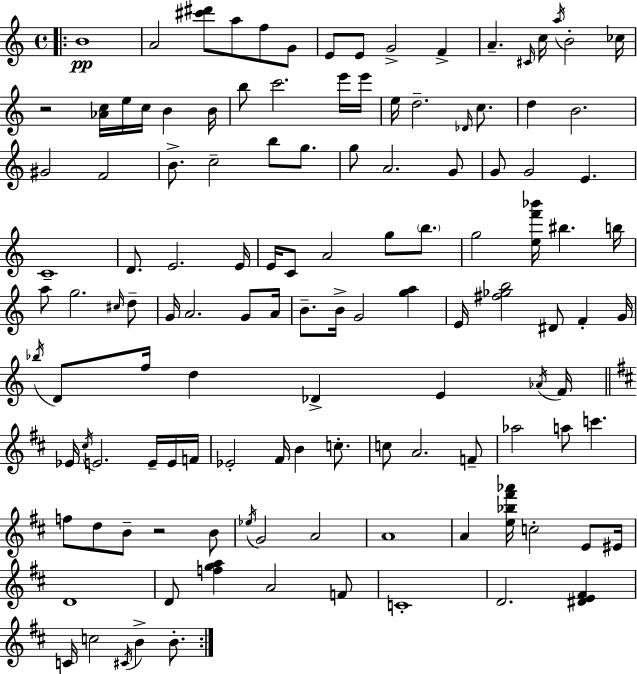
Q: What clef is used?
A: treble